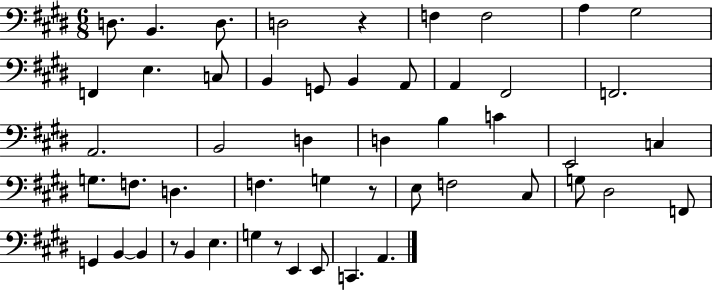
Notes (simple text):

D3/e. B2/q. D3/e. D3/h R/q F3/q F3/h A3/q G#3/h F2/q E3/q. C3/e B2/q G2/e B2/q A2/e A2/q F#2/h F2/h. A2/h. B2/h D3/q D3/q B3/q C4/q E2/h C3/q G3/e. F3/e. D3/q. F3/q. G3/q R/e E3/e F3/h C#3/e G3/e D#3/h F2/e G2/q B2/q B2/q R/e B2/q E3/q. G3/q R/e E2/q E2/e C2/q. A2/q.